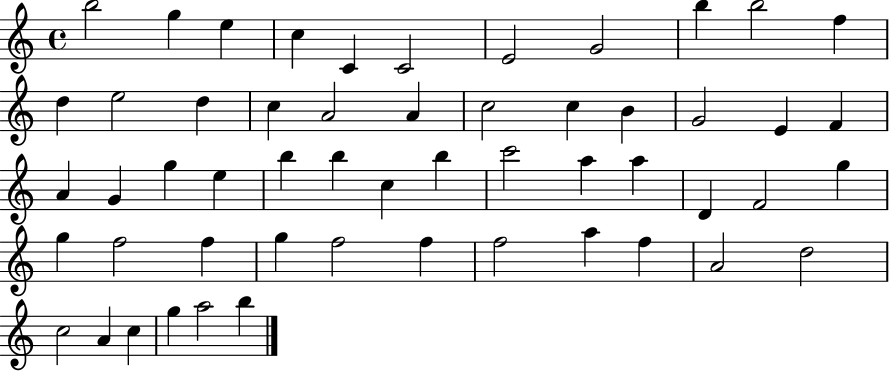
B5/h G5/q E5/q C5/q C4/q C4/h E4/h G4/h B5/q B5/h F5/q D5/q E5/h D5/q C5/q A4/h A4/q C5/h C5/q B4/q G4/h E4/q F4/q A4/q G4/q G5/q E5/q B5/q B5/q C5/q B5/q C6/h A5/q A5/q D4/q F4/h G5/q G5/q F5/h F5/q G5/q F5/h F5/q F5/h A5/q F5/q A4/h D5/h C5/h A4/q C5/q G5/q A5/h B5/q